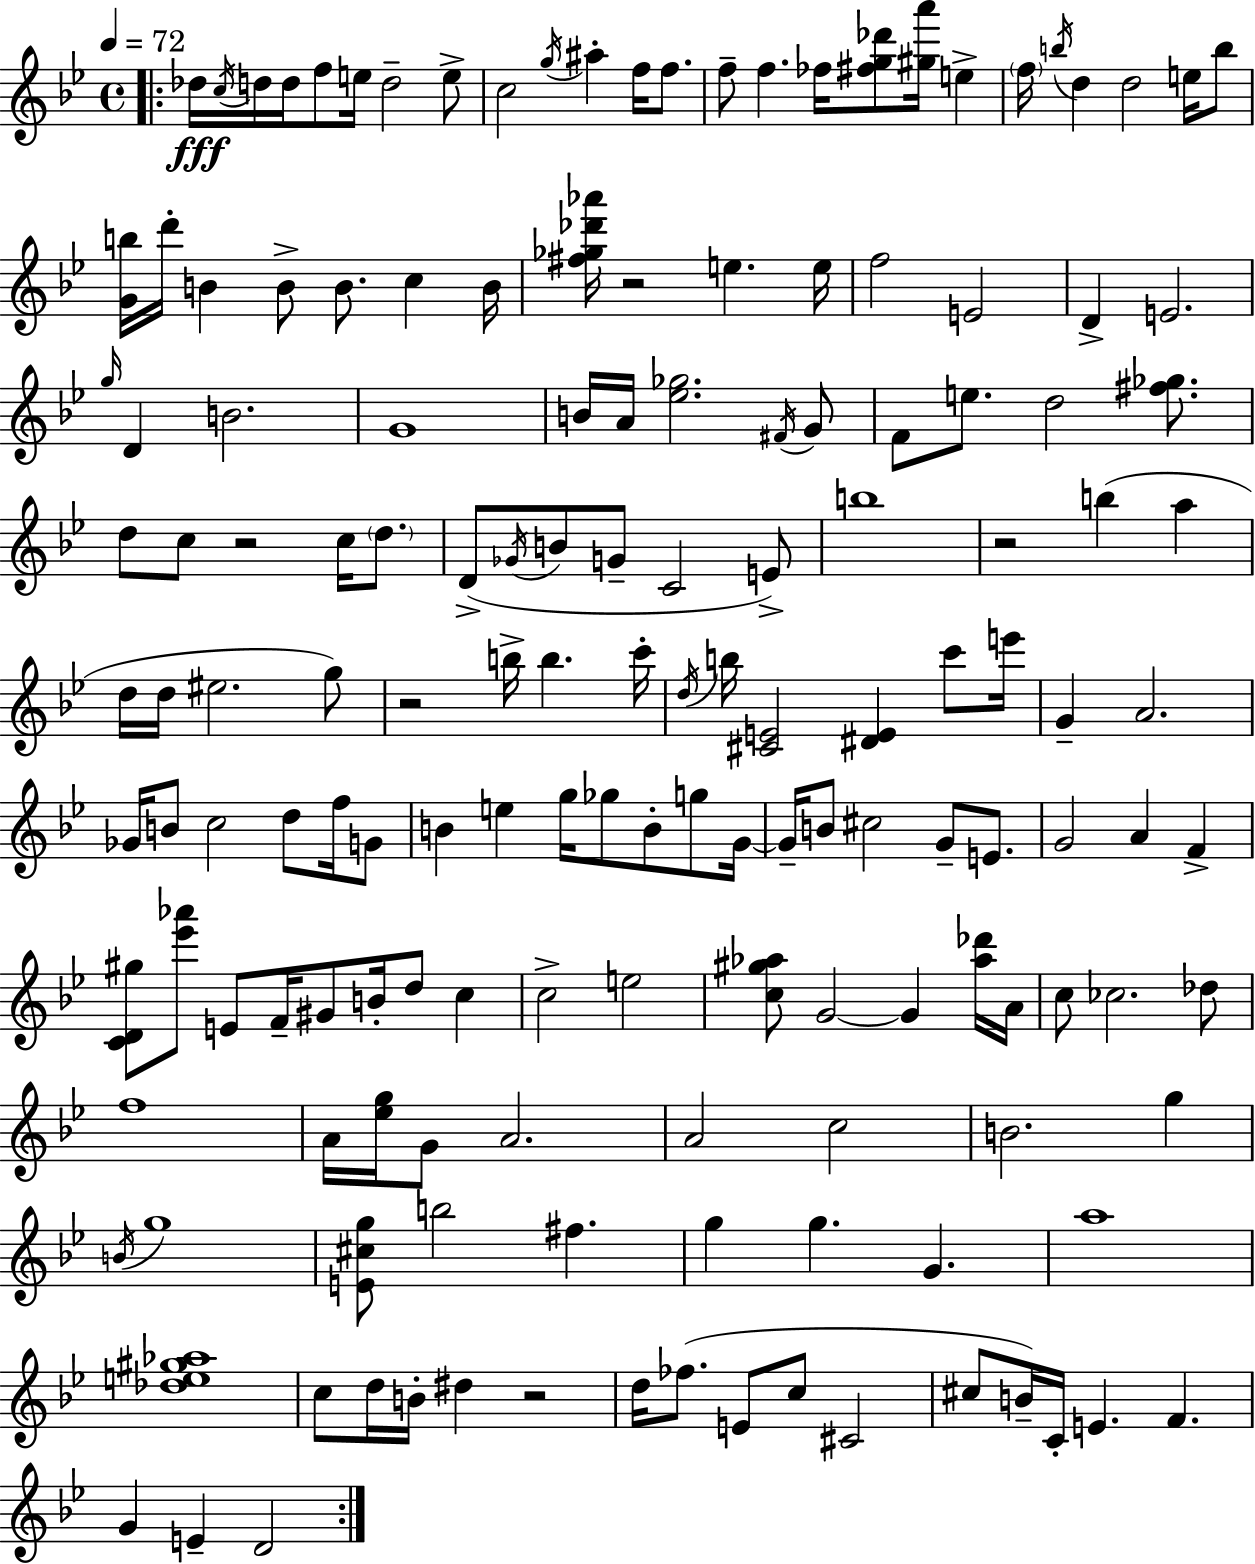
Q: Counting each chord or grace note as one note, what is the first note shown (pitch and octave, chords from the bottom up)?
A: Db5